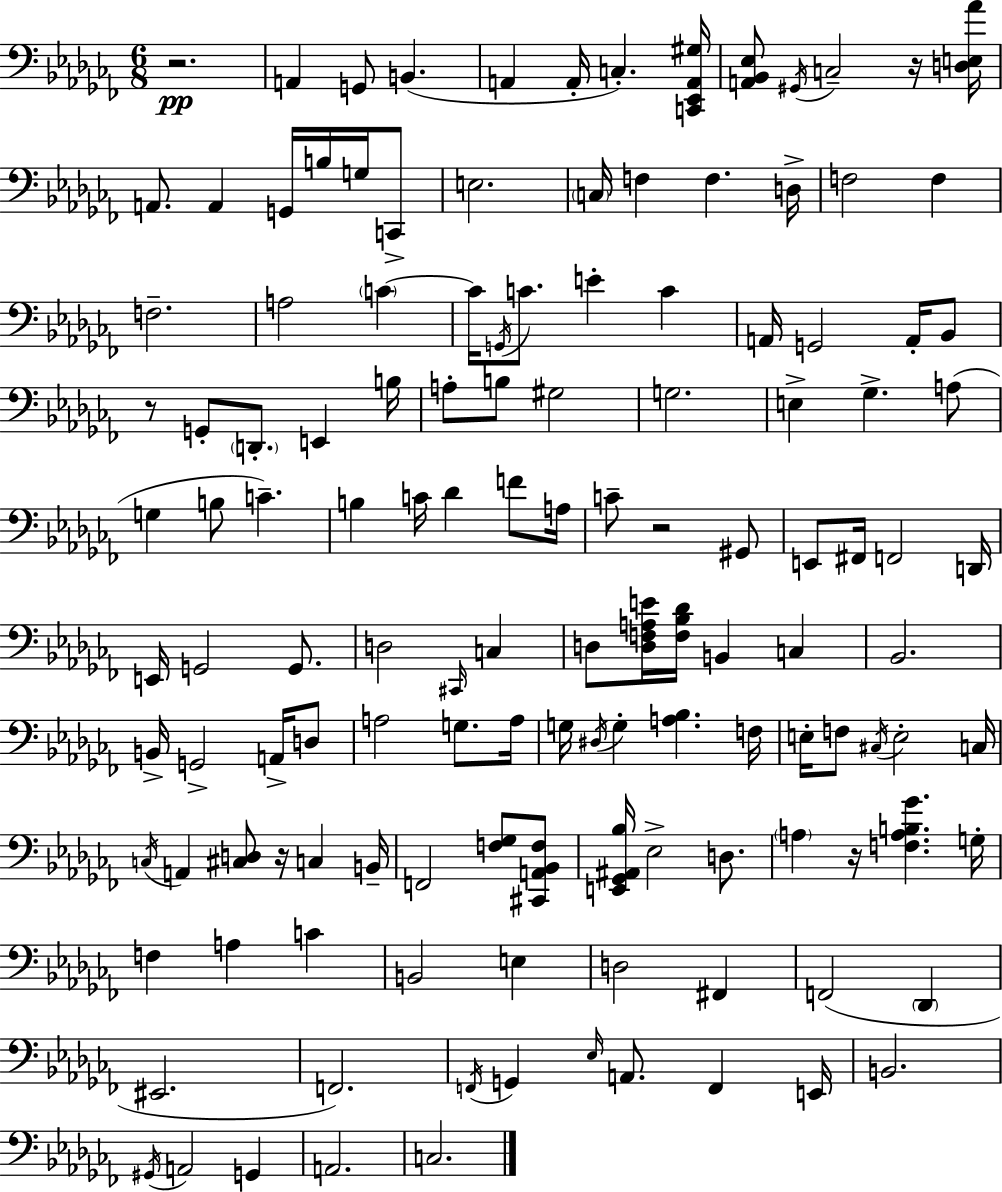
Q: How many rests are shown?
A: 6